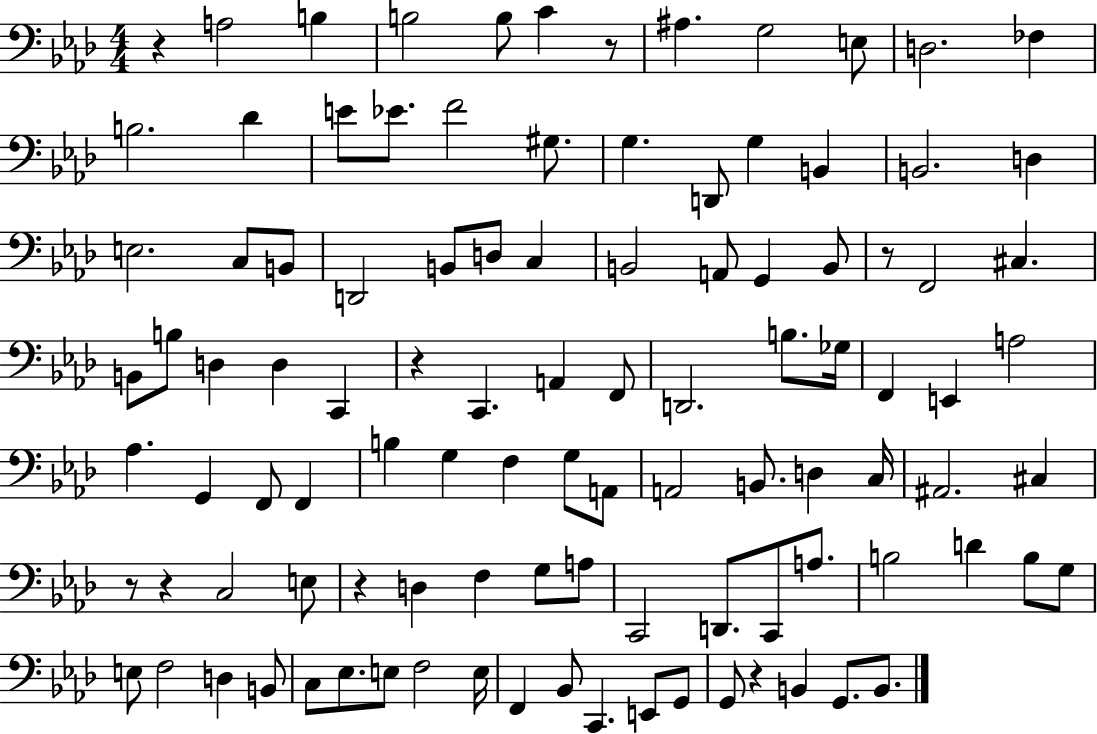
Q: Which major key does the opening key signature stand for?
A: Ab major